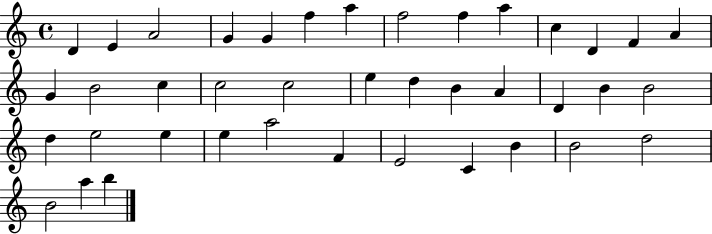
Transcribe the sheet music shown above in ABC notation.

X:1
T:
M:C
L:1/8
K:C
D2 E2 A4 | G2 G2 f2 a2 | f4 f2 a2 | c2 D2 F2 A2 |
G2 B4 c2 | c4 c4 | e2 d2 B2 A2 | D2 B2 B4 |
d2 e4 e2 | e2 a4 F2 | E4 C2 B2 | B4 d4 |
B4 a2 b2 |]